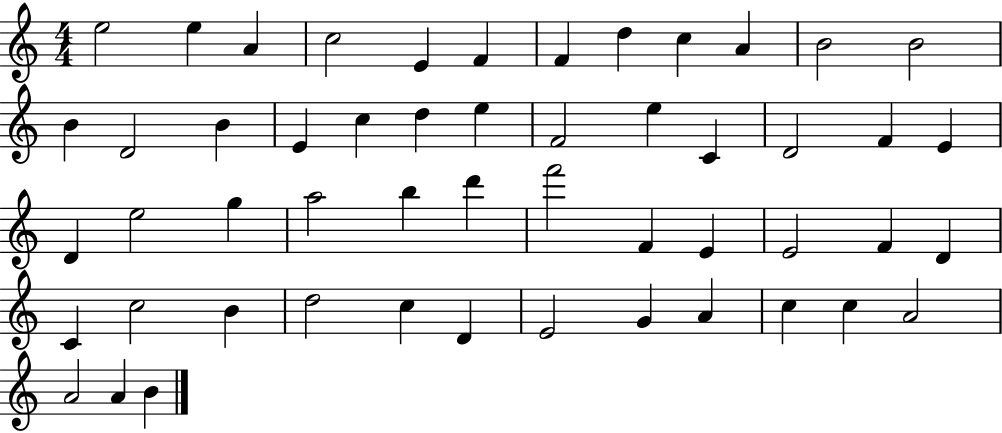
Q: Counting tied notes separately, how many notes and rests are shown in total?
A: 52